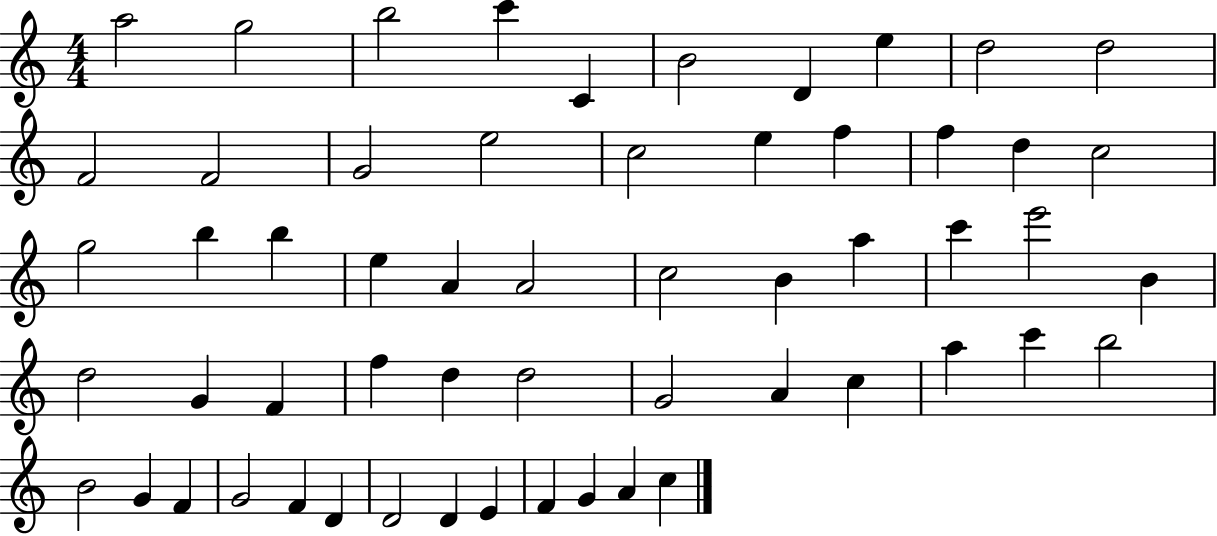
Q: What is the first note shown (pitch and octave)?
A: A5